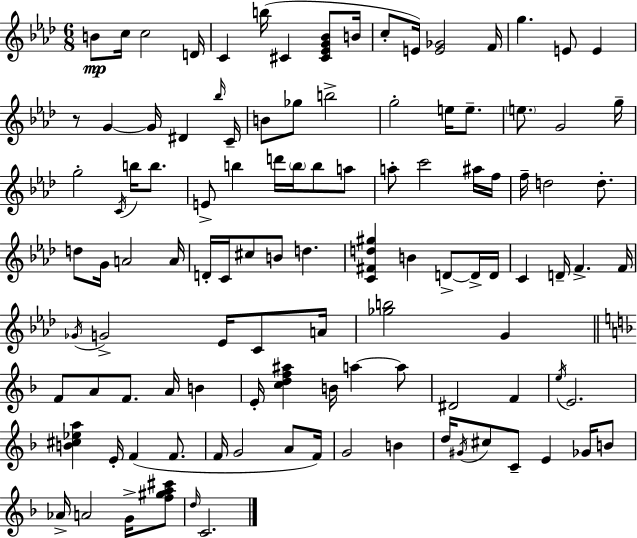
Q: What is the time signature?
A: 6/8